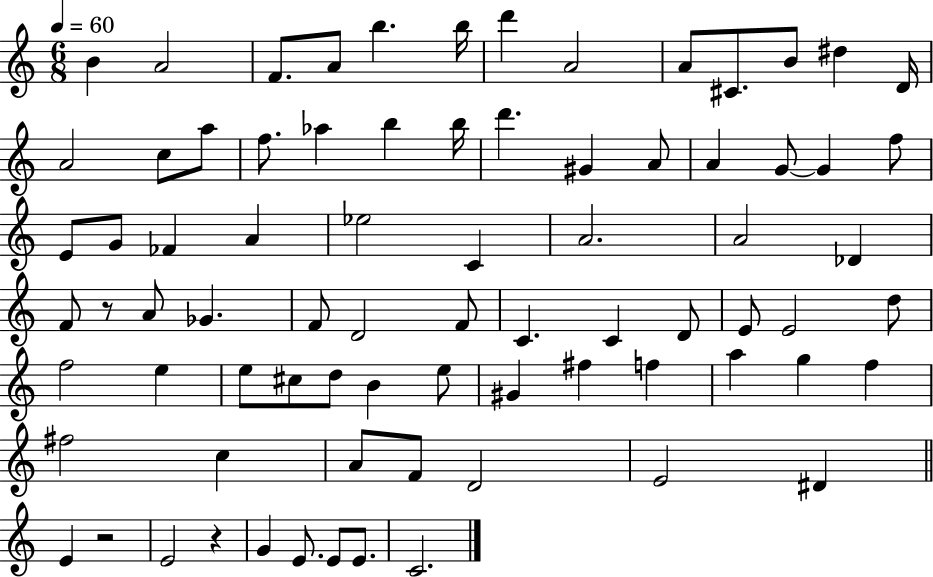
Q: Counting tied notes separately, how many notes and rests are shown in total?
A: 78